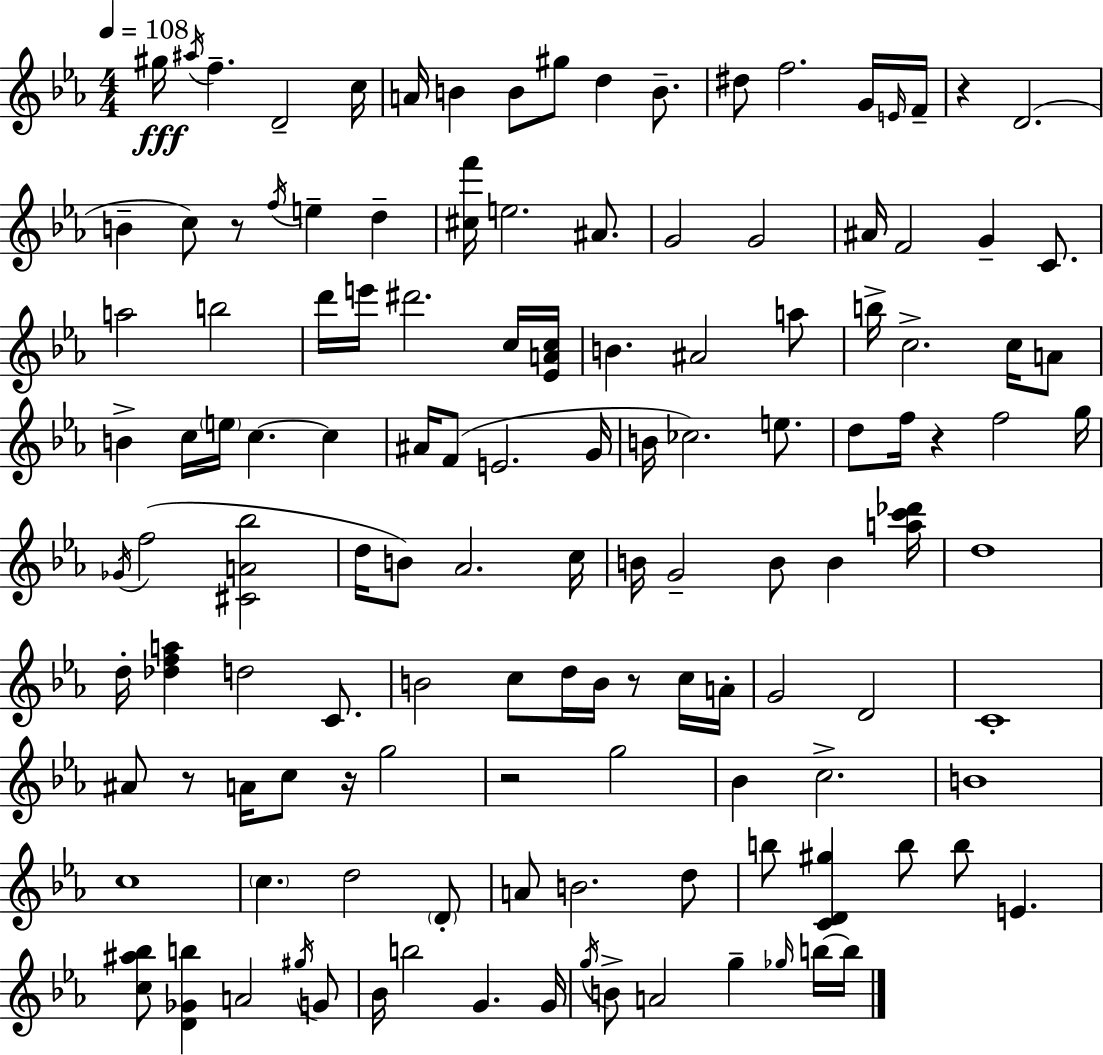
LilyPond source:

{
  \clef treble
  \numericTimeSignature
  \time 4/4
  \key ees \major
  \tempo 4 = 108
  gis''16\fff \acciaccatura { ais''16 } f''4.-- d'2-- c''16 | a'16 b'4 b'8 gis''8 d''4 b'8.-- | dis''8 f''2. g'16 \grace { e'16 } f'16-- | r4 d'2.( | \break b'4-- c''8) r8 \acciaccatura { f''16 } e''4-- d''4-- | <cis'' f'''>16 e''2. ais'8. | g'2 g'2 | ais'16 f'2 g'4-- c'8. | \break a''2 b''2 | d'''16 e'''16 dis'''2. c''16 <ees' a' c''>16 | b'4. ais'2 a''8 | b''16-> c''2.-> c''16 a'8 | \break b'4-> c''16 \parenthesize e''16 c''4.~ c''4 | ais'16 f'8( e'2. g'16 | b'16 ces''2.) e''8. | d''8 f''16 r4 f''2 g''16 | \break \acciaccatura { ges'16 } f''2( <cis' a' bes''>2 | d''16 b'8) aes'2. c''16 | b'16 g'2-- b'8 b'4 <a'' c''' des'''>16 | d''1 | \break d''16-. <des'' f'' a''>4 d''2 c'8. | b'2 c''8 d''16 b'16 r8 c''16 a'16-. | g'2 d'2 | c'1-. | \break ais'8 r8 a'16 c''8 r16 g''2 | r2 g''2 | bes'4 c''2.-> | b'1 | \break c''1 | \parenthesize c''4. d''2 \parenthesize d'8-. | a'8 b'2. d''8 | b''8 <c' d' gis''>4 b''8 b''8 e'4. | \break <c'' ais'' bes''>8 <d' ges' b''>4 a'2 \acciaccatura { gis''16 } g'8 | bes'16 b''2 g'4. g'16 | \acciaccatura { g''16 } b'8-> a'2 g''4-- \grace { ges''16 } b''16~ b''16 | \bar "|."
}